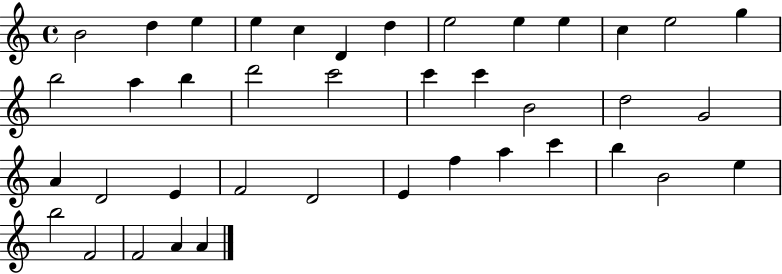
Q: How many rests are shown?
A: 0